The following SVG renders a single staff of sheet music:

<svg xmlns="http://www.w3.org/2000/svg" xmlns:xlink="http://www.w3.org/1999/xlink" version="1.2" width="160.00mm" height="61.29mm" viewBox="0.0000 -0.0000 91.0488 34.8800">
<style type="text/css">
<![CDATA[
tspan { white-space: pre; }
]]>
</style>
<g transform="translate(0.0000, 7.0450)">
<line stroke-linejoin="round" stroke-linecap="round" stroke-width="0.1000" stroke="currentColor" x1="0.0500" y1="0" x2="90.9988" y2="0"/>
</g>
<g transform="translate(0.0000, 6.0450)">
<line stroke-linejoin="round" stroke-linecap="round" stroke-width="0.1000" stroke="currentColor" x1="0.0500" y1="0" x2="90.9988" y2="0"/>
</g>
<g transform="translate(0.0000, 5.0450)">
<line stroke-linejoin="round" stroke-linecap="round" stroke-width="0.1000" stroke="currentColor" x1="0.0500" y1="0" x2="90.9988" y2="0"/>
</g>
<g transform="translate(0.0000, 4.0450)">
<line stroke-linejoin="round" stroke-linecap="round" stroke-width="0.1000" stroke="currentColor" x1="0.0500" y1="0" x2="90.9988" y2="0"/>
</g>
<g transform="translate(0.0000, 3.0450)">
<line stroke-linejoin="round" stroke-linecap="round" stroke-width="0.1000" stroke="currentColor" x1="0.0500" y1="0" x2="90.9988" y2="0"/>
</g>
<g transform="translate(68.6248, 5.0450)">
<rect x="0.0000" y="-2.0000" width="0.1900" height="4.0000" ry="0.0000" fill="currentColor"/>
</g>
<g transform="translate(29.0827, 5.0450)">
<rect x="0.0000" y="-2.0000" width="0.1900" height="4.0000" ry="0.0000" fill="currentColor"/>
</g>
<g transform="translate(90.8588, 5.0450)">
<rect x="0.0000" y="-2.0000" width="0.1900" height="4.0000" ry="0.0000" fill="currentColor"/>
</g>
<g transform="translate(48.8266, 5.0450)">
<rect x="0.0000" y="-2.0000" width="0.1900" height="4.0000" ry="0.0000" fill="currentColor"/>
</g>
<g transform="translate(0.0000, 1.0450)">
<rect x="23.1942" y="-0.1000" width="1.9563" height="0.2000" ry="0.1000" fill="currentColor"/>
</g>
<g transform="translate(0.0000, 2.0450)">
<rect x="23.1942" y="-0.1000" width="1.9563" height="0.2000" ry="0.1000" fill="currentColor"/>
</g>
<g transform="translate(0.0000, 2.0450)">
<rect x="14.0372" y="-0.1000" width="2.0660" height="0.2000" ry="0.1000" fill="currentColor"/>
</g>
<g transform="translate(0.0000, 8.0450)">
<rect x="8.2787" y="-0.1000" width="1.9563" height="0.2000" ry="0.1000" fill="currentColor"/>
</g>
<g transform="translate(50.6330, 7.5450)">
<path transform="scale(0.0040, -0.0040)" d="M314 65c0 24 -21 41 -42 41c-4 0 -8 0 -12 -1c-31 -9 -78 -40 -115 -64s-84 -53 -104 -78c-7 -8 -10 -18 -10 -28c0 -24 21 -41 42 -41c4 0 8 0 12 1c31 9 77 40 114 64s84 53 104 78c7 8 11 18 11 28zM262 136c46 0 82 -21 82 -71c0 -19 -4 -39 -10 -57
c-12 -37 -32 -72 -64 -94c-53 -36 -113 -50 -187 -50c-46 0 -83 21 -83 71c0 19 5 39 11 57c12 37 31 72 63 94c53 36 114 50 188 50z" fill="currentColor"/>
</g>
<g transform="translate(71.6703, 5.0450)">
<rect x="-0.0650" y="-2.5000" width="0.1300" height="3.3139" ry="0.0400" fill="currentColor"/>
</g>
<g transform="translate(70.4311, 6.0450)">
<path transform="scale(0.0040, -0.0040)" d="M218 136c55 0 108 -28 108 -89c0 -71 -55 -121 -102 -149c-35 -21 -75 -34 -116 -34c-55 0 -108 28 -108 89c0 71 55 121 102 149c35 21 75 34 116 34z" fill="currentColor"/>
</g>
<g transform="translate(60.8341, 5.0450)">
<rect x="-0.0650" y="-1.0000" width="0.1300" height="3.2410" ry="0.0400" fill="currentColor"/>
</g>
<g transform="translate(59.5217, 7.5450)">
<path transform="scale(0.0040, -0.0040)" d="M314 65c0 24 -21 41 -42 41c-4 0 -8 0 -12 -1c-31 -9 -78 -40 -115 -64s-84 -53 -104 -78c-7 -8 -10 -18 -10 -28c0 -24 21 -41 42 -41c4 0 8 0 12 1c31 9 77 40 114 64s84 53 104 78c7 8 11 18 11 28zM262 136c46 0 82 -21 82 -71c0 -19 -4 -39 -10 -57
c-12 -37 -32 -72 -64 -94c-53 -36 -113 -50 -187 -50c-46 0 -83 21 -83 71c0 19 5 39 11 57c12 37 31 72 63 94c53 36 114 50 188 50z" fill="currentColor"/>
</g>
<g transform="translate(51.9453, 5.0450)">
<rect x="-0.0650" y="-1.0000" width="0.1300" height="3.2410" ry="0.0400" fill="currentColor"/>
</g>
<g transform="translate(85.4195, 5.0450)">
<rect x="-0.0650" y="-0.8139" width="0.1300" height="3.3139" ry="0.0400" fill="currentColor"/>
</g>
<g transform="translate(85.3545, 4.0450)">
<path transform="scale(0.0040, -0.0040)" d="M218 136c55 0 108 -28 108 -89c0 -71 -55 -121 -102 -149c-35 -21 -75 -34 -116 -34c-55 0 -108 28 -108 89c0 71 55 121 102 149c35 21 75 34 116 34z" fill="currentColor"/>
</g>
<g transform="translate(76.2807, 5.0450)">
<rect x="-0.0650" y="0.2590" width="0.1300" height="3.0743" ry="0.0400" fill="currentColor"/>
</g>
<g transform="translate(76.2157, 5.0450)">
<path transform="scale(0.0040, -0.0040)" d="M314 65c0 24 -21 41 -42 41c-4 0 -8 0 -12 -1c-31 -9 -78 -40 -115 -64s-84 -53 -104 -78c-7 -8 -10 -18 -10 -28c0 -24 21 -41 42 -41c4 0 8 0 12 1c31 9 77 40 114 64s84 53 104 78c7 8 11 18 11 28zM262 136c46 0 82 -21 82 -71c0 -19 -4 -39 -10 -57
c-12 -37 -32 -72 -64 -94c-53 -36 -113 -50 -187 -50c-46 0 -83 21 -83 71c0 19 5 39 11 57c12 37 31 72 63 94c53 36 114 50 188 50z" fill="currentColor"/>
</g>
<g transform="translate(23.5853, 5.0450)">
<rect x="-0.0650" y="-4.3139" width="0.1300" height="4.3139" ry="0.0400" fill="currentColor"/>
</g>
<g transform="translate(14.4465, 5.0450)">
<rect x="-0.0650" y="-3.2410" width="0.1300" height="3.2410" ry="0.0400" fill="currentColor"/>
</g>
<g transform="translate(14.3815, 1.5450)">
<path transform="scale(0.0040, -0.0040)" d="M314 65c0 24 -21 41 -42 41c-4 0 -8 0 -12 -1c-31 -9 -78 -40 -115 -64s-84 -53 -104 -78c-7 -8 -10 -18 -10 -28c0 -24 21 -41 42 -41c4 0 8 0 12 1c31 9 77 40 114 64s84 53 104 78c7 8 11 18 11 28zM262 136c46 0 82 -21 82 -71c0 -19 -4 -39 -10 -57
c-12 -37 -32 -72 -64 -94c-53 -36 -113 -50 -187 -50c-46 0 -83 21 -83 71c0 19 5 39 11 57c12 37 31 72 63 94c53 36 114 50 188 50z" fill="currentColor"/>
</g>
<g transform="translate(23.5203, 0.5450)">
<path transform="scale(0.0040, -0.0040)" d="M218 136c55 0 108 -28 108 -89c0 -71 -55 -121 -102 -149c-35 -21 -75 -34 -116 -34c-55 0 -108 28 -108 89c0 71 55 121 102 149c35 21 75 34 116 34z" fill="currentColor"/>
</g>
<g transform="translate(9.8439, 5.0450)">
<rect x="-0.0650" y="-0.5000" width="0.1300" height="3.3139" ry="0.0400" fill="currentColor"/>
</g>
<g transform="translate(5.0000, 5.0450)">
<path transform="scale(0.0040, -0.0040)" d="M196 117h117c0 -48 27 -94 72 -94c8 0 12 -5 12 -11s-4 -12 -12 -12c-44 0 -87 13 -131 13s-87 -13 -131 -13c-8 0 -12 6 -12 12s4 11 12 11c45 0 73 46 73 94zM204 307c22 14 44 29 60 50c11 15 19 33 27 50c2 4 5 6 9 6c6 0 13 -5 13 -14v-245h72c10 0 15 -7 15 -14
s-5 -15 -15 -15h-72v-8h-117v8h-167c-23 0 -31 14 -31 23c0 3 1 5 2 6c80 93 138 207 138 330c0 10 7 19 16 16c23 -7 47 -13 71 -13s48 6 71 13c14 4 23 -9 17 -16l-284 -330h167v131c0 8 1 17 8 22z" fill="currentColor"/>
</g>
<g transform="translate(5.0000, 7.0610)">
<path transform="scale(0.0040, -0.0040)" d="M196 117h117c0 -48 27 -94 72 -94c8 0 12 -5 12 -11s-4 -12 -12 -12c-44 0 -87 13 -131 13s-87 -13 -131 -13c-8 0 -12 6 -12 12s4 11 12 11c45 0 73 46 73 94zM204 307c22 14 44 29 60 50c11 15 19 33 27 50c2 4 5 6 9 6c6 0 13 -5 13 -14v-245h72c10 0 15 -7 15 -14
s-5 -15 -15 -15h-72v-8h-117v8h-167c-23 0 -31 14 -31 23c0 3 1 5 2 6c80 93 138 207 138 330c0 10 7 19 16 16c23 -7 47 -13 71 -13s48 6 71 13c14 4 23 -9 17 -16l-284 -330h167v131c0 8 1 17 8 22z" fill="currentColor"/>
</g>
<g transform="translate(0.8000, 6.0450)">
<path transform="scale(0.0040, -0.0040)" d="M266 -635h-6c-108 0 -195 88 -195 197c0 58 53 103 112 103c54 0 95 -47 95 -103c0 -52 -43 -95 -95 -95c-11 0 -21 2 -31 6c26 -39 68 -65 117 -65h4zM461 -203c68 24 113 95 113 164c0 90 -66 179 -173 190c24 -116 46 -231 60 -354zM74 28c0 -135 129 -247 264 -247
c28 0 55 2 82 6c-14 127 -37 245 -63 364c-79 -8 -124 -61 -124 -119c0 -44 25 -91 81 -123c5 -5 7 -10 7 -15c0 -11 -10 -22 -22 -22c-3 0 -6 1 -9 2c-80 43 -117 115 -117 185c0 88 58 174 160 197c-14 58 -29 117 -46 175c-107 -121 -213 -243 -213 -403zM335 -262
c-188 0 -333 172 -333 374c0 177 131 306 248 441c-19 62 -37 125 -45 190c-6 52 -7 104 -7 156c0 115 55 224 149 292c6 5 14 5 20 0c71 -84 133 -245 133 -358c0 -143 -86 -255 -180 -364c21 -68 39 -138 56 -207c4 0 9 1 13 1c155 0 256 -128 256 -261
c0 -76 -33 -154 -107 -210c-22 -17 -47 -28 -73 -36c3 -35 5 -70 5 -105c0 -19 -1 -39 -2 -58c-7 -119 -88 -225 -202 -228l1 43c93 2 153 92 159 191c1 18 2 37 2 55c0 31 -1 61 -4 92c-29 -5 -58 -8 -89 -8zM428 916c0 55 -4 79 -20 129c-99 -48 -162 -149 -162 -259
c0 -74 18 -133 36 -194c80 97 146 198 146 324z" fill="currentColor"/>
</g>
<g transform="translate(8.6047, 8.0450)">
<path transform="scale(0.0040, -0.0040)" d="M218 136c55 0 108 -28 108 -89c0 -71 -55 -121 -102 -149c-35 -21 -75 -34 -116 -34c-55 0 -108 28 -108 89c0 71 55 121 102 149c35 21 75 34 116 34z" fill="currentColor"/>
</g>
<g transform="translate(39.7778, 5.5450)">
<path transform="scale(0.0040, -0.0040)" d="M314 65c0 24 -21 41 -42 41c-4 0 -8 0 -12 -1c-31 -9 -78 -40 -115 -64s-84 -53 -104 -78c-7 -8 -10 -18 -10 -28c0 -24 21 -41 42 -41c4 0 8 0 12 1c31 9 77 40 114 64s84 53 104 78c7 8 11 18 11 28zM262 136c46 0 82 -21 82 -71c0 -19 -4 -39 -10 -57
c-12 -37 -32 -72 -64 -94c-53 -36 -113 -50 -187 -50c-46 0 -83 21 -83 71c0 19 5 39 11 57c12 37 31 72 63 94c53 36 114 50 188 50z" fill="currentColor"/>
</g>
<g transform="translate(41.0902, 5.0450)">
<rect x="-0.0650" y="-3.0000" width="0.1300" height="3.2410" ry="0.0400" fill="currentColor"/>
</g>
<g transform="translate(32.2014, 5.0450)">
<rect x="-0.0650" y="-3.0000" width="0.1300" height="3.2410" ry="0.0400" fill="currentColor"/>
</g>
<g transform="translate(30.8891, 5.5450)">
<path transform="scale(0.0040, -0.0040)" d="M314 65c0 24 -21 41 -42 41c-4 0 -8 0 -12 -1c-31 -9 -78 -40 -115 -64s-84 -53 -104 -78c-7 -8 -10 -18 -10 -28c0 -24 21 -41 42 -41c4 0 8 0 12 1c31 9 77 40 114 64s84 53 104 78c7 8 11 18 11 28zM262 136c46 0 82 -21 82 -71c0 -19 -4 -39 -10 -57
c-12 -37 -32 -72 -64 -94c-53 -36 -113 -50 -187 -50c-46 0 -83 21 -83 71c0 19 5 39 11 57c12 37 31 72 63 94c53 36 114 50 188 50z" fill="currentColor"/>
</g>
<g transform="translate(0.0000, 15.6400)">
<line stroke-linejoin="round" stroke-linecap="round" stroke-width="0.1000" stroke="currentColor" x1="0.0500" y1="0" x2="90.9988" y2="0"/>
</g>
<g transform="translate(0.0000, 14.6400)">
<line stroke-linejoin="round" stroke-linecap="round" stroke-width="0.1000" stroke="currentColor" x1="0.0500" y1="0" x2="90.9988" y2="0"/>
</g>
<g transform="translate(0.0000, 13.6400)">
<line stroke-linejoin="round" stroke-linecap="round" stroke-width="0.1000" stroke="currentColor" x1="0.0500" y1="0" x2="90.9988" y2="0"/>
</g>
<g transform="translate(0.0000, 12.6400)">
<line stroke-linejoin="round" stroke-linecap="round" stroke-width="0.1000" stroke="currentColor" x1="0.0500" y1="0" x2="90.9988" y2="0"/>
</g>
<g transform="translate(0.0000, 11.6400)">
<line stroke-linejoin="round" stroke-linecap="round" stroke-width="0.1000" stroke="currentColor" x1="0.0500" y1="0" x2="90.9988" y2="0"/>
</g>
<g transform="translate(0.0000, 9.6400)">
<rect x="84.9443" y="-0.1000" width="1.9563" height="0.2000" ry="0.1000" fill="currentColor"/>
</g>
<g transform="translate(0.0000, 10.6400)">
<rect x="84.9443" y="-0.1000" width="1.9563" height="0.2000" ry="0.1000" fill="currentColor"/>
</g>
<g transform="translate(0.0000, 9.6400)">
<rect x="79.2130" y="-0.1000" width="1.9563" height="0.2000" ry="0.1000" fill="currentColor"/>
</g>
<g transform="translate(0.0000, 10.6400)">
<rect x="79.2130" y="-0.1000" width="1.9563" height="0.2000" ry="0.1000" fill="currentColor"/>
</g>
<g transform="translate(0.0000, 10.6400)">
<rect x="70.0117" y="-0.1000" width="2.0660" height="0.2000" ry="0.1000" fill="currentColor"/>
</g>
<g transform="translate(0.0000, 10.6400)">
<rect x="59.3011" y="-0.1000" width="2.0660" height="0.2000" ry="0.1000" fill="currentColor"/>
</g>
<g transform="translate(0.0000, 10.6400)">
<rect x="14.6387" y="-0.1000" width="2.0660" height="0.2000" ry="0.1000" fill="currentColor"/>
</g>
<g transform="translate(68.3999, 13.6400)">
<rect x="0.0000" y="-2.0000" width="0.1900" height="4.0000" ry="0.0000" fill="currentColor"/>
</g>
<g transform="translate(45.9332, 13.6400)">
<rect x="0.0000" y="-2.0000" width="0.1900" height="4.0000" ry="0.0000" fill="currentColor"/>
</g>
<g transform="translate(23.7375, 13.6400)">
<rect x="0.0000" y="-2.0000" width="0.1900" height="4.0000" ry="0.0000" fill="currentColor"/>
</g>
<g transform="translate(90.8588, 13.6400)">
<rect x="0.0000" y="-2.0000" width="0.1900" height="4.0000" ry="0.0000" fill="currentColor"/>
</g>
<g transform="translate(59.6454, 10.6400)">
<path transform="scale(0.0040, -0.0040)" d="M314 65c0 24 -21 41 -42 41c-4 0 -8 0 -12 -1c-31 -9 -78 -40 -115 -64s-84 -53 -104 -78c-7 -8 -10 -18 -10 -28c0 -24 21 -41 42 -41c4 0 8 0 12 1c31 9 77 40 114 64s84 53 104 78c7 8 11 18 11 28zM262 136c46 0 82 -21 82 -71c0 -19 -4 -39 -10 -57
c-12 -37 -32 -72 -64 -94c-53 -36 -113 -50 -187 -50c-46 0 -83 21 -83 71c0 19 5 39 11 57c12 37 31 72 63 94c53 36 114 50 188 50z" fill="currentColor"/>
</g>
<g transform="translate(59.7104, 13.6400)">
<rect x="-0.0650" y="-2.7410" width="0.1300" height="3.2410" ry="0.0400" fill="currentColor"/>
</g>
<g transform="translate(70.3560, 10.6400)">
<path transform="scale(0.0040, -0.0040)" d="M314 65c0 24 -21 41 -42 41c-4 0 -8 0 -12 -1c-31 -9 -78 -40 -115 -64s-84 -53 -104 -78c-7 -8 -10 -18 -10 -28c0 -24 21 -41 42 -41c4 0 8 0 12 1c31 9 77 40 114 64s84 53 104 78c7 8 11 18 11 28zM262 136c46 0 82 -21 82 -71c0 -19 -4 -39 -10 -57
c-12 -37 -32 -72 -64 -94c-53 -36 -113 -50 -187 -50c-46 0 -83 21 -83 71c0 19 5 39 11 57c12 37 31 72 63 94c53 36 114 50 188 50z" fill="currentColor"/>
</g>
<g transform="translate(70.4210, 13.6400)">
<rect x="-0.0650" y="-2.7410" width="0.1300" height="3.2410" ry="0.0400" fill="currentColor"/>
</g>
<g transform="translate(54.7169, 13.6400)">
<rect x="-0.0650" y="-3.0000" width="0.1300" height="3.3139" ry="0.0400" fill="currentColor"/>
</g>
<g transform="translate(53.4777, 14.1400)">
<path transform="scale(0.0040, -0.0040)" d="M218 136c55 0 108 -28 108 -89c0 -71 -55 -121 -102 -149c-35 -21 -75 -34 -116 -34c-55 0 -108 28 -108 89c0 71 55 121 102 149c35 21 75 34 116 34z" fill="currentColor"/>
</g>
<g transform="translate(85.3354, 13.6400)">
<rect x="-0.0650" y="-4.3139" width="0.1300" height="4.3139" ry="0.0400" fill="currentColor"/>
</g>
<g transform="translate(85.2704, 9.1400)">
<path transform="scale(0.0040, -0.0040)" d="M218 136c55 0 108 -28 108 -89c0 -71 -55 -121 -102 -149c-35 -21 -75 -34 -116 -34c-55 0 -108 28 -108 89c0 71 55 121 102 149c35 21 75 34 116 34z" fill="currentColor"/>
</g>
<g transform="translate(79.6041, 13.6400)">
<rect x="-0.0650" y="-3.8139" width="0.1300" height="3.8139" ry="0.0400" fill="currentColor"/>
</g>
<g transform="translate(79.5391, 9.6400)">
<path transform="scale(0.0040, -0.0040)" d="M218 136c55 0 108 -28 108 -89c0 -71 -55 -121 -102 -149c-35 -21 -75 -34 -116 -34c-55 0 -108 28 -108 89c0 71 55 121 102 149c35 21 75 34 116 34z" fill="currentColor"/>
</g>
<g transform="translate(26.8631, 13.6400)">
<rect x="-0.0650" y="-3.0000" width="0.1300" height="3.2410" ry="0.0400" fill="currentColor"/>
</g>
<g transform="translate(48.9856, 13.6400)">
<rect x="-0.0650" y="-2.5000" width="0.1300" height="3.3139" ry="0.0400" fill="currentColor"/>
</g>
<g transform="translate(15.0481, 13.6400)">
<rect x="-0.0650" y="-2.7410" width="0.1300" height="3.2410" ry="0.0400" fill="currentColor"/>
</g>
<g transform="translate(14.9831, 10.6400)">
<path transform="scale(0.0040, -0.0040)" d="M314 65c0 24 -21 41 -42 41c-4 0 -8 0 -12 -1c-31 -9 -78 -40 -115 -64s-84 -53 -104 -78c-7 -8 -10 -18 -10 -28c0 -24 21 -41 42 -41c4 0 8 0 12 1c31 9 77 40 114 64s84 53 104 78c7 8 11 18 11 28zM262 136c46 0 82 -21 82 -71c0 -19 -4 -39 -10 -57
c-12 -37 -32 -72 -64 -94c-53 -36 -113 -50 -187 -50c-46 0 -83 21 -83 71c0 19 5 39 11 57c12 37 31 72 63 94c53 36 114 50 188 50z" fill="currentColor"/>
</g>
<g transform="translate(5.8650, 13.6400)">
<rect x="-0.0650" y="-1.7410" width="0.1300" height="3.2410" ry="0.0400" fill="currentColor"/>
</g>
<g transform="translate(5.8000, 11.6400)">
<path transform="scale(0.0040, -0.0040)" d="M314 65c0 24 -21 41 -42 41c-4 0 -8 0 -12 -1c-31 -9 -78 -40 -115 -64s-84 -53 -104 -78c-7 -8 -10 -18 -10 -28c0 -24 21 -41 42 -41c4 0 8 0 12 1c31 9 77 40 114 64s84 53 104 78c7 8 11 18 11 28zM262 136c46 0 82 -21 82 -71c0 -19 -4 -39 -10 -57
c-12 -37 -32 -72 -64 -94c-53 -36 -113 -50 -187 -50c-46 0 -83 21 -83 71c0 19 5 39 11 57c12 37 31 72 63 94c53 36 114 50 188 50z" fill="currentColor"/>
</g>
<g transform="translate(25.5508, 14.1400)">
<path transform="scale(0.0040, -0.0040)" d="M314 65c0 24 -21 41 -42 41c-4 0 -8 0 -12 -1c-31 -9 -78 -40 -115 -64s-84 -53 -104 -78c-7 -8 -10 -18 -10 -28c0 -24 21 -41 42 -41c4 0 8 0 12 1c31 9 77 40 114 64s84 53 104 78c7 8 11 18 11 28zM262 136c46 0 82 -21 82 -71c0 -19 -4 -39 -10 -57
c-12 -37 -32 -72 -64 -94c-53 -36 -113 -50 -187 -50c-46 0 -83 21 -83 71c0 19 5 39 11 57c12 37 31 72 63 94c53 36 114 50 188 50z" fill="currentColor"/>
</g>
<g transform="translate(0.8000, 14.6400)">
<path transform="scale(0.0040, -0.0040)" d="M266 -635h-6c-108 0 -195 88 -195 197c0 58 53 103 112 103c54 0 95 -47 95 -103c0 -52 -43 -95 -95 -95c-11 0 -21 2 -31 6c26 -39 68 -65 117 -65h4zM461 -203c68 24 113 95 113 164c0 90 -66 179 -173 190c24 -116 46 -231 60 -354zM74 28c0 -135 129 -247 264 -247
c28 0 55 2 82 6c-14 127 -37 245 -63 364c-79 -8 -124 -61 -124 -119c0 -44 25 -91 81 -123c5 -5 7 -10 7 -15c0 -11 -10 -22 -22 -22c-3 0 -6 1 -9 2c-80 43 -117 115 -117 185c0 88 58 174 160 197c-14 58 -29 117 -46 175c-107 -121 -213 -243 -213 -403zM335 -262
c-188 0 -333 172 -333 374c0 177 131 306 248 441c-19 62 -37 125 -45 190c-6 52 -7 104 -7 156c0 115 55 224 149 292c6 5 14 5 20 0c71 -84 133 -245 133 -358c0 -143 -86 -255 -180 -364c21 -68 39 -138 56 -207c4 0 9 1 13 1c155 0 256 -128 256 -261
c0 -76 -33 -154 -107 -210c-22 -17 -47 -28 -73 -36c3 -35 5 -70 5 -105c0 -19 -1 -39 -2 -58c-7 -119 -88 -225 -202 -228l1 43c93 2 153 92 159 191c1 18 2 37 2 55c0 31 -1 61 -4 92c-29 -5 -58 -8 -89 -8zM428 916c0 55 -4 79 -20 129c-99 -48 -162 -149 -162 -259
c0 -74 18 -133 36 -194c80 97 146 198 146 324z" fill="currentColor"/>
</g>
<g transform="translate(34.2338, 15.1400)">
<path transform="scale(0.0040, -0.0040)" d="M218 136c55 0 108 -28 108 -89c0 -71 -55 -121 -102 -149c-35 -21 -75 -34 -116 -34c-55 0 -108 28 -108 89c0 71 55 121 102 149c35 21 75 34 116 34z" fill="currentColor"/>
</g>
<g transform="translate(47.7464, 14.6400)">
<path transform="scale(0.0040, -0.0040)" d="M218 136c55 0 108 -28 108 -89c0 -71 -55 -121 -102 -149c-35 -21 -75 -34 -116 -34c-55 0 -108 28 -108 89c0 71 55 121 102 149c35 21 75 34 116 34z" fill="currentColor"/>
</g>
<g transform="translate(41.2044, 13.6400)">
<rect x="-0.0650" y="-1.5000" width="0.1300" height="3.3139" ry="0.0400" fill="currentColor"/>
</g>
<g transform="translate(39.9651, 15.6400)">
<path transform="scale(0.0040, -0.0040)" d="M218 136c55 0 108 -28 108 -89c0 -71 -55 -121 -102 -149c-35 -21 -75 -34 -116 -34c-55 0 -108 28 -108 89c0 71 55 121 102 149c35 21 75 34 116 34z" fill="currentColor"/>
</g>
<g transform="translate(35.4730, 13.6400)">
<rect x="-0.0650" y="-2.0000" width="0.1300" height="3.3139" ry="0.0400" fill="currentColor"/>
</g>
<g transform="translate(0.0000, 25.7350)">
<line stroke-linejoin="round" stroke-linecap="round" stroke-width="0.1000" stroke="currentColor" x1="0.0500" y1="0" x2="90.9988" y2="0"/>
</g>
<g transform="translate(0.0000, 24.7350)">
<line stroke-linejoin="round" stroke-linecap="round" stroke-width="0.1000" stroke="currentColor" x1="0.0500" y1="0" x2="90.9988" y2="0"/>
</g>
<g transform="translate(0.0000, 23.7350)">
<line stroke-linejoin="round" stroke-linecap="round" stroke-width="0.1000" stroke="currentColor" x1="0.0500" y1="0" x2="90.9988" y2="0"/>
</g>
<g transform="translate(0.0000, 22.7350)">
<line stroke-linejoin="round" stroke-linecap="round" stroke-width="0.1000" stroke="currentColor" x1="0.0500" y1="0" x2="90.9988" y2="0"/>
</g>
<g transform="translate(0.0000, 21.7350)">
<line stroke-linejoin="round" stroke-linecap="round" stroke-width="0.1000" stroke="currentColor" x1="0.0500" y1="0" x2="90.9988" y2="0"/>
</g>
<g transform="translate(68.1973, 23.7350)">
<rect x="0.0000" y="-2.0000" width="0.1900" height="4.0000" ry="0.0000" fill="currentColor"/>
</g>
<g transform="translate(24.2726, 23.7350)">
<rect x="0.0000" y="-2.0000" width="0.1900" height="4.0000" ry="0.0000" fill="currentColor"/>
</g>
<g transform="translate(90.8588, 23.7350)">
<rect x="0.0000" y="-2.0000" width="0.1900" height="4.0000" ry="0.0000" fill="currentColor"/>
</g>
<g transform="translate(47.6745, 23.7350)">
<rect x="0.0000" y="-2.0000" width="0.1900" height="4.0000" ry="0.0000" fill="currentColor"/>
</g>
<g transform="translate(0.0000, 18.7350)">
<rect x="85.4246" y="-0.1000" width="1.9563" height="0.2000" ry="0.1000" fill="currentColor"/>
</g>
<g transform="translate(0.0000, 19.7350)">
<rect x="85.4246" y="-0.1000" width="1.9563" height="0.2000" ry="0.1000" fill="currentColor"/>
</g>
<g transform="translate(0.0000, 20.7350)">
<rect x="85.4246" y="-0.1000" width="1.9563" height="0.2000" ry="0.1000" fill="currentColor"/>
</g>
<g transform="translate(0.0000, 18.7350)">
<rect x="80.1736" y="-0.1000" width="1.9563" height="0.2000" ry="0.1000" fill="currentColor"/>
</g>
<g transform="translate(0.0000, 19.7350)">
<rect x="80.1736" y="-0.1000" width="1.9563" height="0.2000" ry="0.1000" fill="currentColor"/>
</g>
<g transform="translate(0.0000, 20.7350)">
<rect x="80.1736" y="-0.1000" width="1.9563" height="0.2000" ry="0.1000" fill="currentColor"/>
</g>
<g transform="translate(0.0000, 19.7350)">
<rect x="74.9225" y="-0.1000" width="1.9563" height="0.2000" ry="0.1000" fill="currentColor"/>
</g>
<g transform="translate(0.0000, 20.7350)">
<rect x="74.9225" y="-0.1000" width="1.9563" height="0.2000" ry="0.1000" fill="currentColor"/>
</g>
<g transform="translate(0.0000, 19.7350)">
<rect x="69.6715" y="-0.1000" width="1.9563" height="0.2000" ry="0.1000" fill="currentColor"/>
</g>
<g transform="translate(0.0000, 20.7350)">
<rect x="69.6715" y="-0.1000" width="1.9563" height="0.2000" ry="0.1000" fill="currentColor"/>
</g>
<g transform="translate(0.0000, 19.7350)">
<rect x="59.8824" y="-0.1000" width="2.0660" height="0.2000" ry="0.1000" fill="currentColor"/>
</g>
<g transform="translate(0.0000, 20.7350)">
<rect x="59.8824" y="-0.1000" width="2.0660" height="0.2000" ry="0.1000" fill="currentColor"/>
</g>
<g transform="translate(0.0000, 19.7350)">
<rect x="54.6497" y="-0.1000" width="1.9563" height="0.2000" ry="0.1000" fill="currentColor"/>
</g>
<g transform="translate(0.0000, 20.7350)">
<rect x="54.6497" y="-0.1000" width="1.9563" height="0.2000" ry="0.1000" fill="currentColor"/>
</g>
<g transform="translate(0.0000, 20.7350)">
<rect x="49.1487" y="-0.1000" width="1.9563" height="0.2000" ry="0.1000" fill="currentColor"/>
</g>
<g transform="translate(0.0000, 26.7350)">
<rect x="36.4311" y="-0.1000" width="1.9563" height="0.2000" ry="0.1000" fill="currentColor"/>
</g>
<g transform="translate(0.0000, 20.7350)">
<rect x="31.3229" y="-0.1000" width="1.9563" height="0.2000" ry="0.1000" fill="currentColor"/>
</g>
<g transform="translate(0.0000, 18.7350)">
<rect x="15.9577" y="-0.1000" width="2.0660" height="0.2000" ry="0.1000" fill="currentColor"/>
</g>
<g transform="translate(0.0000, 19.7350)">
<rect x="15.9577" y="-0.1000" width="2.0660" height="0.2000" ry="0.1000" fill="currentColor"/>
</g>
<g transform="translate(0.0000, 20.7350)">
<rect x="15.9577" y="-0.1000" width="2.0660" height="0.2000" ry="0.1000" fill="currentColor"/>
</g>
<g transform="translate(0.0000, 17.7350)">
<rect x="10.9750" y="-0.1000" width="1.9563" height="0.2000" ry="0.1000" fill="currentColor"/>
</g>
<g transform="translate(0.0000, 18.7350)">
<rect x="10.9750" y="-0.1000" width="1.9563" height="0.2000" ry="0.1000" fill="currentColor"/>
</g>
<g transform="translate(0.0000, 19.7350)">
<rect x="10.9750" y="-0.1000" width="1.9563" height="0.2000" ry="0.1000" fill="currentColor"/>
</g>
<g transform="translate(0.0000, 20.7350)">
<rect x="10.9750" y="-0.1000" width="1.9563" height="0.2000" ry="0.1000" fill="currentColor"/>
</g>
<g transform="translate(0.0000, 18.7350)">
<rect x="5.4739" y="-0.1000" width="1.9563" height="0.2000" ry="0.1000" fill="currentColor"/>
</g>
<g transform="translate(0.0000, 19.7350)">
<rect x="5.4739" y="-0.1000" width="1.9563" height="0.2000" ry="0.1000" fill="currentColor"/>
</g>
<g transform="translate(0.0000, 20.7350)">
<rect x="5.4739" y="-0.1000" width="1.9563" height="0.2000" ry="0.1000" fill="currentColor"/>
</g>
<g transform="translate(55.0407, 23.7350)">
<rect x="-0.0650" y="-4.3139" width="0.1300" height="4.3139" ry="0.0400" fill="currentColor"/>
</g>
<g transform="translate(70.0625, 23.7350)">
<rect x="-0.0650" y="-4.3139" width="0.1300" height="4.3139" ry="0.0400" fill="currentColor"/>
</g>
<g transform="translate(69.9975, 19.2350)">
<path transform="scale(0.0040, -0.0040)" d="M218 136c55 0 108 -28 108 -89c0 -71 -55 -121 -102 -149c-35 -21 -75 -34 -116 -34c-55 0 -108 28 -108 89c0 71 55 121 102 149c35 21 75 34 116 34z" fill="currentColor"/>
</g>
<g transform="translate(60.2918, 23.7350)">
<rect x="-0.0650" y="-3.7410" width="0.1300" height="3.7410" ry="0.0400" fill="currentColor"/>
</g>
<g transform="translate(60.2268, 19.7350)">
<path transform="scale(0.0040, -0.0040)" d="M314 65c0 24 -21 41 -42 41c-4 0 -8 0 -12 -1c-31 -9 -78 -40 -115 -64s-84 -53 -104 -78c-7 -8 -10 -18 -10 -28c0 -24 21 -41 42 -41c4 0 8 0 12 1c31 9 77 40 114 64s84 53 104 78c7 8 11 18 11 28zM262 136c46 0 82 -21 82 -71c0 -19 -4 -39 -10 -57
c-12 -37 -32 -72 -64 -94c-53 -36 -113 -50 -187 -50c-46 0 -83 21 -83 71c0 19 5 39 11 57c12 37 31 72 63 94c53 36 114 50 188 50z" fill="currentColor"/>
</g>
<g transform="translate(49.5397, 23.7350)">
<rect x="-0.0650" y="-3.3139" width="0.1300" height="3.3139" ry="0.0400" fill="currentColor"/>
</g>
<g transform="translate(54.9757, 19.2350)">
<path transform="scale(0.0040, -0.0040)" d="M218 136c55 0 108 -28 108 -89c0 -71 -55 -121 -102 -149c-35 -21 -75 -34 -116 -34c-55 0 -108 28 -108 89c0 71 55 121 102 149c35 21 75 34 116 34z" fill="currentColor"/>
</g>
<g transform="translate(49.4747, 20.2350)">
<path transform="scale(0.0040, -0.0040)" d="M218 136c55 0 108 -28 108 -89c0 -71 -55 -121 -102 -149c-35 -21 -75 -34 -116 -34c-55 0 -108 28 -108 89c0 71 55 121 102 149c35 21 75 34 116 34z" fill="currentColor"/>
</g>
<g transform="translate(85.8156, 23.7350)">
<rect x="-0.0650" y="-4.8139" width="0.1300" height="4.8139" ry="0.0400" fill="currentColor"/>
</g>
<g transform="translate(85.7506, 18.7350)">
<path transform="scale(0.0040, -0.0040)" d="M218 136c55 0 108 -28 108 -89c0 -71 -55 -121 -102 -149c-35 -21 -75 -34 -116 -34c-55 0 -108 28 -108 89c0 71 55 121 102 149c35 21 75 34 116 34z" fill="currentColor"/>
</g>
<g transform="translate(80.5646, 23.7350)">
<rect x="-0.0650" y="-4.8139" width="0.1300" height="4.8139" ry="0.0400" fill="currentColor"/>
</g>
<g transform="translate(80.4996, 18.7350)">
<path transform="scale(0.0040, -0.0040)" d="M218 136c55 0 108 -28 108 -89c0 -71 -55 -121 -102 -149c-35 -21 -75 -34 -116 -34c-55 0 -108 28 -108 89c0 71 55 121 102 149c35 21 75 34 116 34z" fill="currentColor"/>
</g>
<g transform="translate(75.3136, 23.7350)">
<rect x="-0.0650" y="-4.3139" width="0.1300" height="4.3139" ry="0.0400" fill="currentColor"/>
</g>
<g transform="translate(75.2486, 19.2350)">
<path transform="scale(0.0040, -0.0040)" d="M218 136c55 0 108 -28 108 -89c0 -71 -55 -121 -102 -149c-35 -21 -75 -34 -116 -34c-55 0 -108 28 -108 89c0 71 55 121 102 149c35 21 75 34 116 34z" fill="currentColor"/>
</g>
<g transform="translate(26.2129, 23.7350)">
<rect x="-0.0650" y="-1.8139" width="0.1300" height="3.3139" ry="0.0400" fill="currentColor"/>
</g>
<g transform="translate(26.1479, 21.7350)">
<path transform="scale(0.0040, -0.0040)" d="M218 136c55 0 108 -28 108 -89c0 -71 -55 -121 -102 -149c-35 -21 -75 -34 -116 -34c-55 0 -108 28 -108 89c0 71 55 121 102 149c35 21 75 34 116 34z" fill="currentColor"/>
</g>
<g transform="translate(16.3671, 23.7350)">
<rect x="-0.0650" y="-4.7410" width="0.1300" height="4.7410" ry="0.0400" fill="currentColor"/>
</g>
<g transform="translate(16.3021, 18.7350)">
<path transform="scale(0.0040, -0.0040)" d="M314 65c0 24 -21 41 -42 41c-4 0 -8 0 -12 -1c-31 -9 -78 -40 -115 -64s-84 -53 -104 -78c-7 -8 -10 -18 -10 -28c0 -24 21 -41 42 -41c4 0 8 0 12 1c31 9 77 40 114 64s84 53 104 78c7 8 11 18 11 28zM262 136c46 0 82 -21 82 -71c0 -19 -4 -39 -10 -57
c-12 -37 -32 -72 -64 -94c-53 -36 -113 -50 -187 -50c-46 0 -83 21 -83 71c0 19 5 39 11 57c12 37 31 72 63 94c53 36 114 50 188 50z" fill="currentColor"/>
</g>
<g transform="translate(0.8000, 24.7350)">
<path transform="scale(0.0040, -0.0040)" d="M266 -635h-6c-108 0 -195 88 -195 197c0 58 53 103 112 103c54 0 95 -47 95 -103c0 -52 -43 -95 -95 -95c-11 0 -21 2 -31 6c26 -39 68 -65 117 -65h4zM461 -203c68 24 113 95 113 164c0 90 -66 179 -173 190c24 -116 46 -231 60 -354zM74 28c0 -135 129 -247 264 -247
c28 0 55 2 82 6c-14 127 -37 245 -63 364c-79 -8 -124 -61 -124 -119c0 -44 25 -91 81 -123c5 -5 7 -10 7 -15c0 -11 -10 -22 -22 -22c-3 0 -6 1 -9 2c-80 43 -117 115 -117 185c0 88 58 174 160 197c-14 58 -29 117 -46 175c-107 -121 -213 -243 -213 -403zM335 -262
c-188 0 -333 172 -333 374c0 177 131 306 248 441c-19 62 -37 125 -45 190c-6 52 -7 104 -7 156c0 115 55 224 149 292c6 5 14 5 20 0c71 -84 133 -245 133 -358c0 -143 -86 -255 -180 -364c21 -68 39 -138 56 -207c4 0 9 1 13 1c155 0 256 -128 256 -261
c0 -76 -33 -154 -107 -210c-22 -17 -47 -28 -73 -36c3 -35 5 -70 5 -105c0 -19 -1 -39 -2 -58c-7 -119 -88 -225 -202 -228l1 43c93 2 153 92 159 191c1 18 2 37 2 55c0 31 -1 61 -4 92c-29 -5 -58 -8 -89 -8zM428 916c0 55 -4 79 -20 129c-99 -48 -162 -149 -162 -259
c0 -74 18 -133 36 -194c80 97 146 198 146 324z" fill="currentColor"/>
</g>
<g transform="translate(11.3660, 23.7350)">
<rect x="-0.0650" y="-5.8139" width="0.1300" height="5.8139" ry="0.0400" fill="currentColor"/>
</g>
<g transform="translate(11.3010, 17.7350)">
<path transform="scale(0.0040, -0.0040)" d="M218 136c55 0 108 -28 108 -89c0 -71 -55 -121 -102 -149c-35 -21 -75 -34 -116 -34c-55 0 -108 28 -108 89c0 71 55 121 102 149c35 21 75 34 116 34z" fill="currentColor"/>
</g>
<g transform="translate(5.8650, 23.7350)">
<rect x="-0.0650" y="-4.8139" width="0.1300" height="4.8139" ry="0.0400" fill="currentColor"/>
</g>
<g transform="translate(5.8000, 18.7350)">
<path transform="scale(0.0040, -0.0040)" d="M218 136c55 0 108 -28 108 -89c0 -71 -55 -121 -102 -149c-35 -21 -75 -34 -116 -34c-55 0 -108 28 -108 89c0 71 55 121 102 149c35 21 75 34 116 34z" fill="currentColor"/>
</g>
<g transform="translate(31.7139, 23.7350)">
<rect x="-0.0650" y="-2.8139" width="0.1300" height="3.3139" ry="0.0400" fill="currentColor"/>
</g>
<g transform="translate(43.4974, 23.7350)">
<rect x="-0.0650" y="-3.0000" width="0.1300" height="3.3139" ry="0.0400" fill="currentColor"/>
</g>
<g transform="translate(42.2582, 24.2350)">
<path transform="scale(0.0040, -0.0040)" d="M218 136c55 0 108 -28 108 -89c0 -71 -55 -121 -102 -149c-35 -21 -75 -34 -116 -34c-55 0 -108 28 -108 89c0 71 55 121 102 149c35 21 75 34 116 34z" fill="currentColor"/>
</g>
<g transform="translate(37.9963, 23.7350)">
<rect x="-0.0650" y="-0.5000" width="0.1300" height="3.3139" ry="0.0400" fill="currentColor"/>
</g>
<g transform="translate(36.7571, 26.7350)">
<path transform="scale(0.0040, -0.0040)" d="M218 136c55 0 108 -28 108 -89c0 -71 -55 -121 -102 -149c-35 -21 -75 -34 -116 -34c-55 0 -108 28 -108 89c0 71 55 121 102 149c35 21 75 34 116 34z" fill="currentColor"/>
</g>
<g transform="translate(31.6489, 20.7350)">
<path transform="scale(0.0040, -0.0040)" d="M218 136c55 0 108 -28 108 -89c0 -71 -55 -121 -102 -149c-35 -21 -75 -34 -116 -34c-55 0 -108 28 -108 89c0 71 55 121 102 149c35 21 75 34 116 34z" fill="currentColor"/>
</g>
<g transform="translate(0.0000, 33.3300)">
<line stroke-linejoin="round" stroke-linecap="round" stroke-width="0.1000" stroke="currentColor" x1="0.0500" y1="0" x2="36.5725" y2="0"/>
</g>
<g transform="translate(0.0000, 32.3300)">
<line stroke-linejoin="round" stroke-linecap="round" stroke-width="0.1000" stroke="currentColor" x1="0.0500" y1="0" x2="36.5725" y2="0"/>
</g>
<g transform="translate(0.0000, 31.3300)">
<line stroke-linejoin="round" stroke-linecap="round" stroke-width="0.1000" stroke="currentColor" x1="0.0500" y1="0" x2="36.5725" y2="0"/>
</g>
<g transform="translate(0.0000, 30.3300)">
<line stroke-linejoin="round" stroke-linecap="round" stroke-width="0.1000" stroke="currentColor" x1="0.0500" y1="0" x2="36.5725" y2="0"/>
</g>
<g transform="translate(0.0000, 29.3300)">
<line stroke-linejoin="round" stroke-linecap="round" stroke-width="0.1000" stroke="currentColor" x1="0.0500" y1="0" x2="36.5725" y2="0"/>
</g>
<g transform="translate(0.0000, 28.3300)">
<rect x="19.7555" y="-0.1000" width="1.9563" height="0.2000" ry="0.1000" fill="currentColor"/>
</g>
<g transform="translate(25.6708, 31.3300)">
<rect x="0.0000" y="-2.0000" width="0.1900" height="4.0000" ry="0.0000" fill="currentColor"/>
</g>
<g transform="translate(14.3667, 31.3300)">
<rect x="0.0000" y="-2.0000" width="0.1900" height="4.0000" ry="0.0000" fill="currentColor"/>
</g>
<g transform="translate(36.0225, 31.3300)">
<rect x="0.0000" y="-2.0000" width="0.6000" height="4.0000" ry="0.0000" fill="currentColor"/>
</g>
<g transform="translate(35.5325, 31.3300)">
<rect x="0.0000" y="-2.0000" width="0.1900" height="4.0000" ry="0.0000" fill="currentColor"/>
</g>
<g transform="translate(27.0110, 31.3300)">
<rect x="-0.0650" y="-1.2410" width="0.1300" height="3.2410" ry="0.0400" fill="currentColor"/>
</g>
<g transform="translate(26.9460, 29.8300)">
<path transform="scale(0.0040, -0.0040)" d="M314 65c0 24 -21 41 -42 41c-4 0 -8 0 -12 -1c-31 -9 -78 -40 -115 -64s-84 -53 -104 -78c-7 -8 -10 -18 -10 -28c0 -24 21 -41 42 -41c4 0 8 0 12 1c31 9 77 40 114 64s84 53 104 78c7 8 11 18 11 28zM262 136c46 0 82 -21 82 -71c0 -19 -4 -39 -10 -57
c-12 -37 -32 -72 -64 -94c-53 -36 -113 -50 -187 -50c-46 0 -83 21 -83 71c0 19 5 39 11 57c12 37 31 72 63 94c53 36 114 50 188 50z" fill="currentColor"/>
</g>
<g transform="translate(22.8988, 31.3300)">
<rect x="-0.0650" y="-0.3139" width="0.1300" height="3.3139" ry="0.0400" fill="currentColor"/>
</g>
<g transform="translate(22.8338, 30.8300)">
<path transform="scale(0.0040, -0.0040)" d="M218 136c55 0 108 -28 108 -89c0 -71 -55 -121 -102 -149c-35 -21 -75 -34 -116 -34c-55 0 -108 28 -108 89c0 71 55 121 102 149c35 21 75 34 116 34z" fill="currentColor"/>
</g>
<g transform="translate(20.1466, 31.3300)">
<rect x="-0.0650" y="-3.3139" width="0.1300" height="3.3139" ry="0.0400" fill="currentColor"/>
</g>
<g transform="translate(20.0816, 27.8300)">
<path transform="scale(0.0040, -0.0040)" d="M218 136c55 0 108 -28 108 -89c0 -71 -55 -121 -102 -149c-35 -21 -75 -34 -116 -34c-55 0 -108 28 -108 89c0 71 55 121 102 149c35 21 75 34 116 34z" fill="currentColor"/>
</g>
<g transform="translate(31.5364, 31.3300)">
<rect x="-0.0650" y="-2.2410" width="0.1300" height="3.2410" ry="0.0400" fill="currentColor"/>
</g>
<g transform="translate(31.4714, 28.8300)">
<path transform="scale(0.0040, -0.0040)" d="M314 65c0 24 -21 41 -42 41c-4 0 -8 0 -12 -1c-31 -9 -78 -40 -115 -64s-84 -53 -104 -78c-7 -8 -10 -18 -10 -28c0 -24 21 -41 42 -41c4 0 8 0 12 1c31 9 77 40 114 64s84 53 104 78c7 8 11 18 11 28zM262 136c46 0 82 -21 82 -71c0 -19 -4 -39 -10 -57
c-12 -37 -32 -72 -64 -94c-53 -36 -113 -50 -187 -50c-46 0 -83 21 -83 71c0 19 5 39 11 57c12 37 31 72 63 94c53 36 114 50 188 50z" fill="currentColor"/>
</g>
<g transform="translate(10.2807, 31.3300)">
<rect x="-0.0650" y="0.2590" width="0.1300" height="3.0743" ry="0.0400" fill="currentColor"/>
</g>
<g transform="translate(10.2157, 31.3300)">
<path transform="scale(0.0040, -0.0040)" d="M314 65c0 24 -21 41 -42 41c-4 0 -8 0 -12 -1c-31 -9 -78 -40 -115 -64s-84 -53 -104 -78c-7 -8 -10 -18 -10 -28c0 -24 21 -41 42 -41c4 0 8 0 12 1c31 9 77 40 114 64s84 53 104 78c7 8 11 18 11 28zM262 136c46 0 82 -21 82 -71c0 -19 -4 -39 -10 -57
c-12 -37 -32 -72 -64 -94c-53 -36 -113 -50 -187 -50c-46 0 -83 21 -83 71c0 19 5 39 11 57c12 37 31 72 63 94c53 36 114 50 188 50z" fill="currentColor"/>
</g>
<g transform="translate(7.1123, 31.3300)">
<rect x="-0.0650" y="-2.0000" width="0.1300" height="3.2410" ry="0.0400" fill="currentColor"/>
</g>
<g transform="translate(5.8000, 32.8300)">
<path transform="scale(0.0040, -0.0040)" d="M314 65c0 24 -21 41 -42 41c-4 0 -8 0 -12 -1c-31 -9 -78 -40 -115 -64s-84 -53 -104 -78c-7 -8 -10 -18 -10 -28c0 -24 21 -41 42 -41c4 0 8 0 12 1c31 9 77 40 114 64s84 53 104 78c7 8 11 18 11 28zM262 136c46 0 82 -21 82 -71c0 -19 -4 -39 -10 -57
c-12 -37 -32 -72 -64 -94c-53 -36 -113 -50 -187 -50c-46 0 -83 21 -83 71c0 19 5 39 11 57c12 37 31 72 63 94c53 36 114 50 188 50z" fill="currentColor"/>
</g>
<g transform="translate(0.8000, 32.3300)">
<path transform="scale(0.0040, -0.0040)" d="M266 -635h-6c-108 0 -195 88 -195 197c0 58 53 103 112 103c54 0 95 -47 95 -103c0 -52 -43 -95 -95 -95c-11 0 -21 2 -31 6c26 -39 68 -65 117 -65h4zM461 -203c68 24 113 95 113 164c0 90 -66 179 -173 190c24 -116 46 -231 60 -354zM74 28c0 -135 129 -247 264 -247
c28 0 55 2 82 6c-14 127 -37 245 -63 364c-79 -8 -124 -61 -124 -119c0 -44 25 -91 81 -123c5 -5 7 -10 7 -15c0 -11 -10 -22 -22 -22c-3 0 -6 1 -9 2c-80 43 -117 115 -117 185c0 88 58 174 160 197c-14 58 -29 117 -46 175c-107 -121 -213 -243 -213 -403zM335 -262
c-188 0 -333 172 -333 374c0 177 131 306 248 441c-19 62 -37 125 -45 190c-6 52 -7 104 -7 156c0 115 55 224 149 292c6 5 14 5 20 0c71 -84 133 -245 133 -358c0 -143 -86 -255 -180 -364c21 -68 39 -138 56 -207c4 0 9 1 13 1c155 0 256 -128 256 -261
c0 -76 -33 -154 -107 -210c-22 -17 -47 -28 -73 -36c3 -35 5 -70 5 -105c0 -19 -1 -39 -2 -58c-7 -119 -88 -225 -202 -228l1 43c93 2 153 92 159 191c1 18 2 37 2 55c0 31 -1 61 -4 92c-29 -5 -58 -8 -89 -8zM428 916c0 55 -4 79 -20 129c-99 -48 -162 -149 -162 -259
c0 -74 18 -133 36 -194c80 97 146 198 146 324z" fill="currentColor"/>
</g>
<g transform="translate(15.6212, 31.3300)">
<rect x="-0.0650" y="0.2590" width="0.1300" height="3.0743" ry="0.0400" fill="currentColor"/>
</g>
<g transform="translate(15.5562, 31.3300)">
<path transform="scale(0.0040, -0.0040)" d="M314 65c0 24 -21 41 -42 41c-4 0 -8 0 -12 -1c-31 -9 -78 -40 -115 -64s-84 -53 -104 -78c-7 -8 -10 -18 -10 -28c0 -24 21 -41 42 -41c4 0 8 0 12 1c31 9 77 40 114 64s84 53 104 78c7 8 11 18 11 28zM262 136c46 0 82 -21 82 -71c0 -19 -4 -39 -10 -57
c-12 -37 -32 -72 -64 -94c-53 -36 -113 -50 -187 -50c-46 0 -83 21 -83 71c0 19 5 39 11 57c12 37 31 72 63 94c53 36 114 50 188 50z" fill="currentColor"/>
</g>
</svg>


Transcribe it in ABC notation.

X:1
T:
M:4/4
L:1/8
K:C
C2 b4 d'2 | A4 A4 | D4 D4 | G2 B4 d2 |
f4 a4 | A4 F2 E2 | G2 A2 a4 | a4 c'2 d'2 |
e'2 g'2 e'4 | f2 a2 C2 A2 | b2 d'2 c'4 | d'2 d'2 e'2 e'2 |
F4 B4 | B4 b2 c2 | e4 g4 |]